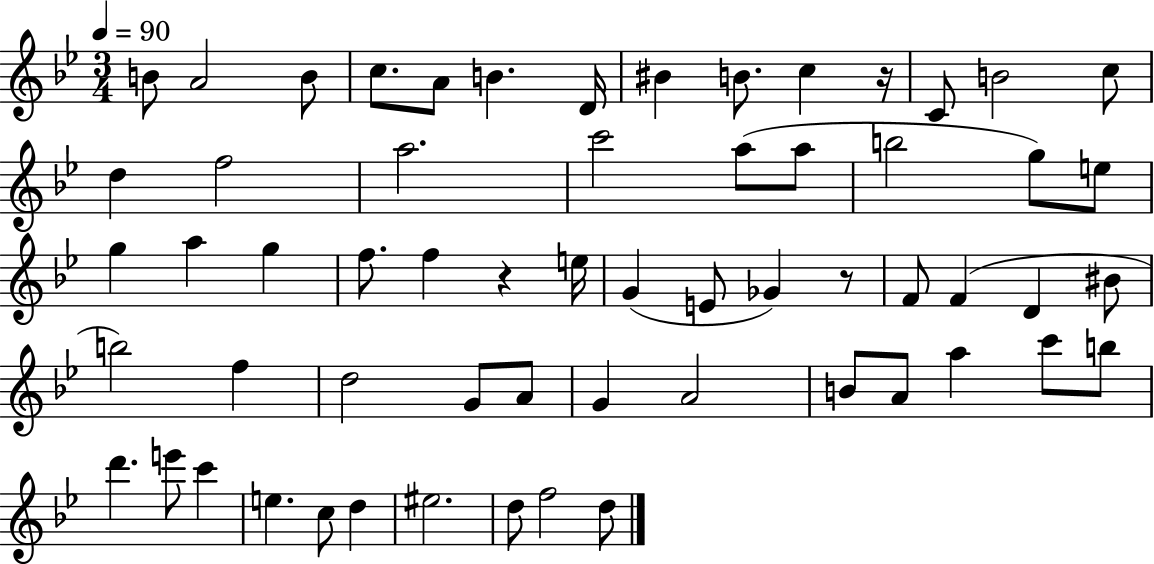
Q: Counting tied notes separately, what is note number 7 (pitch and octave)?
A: D4